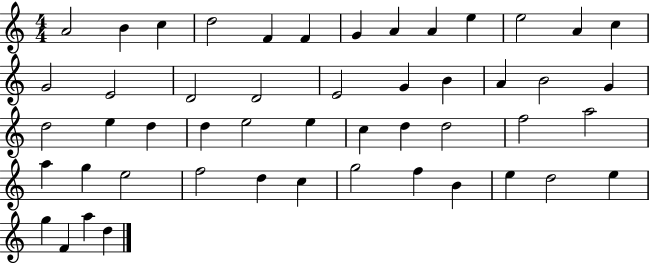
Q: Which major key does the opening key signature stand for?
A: C major